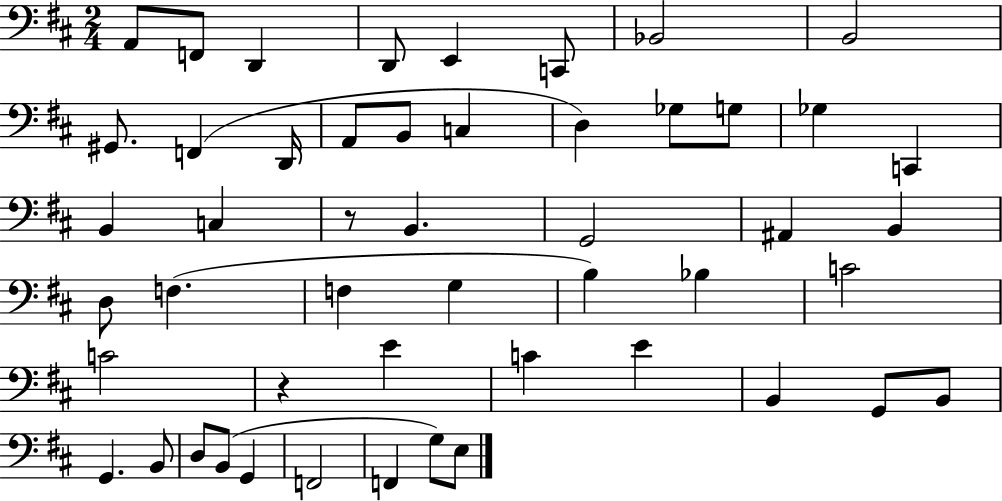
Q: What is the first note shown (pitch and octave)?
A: A2